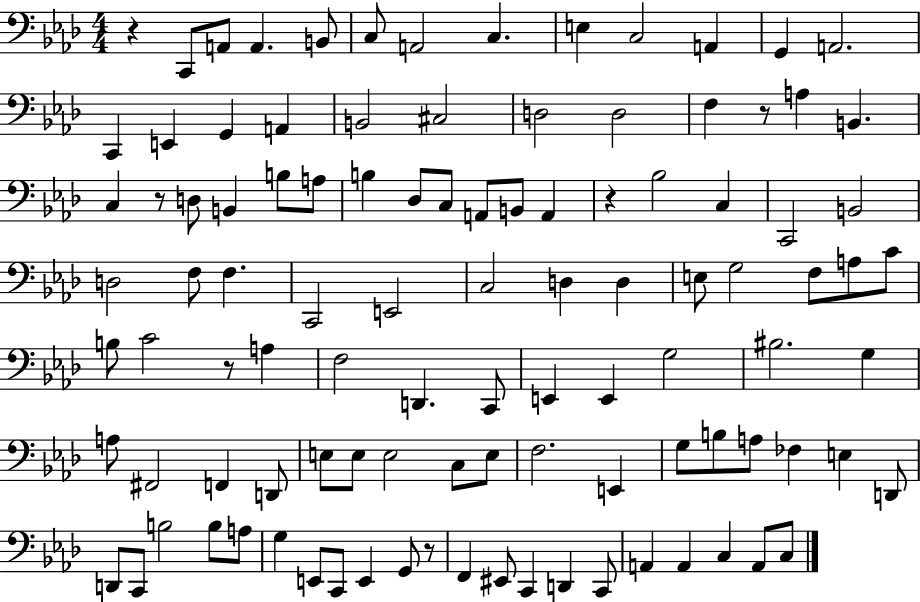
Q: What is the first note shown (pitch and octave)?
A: C2